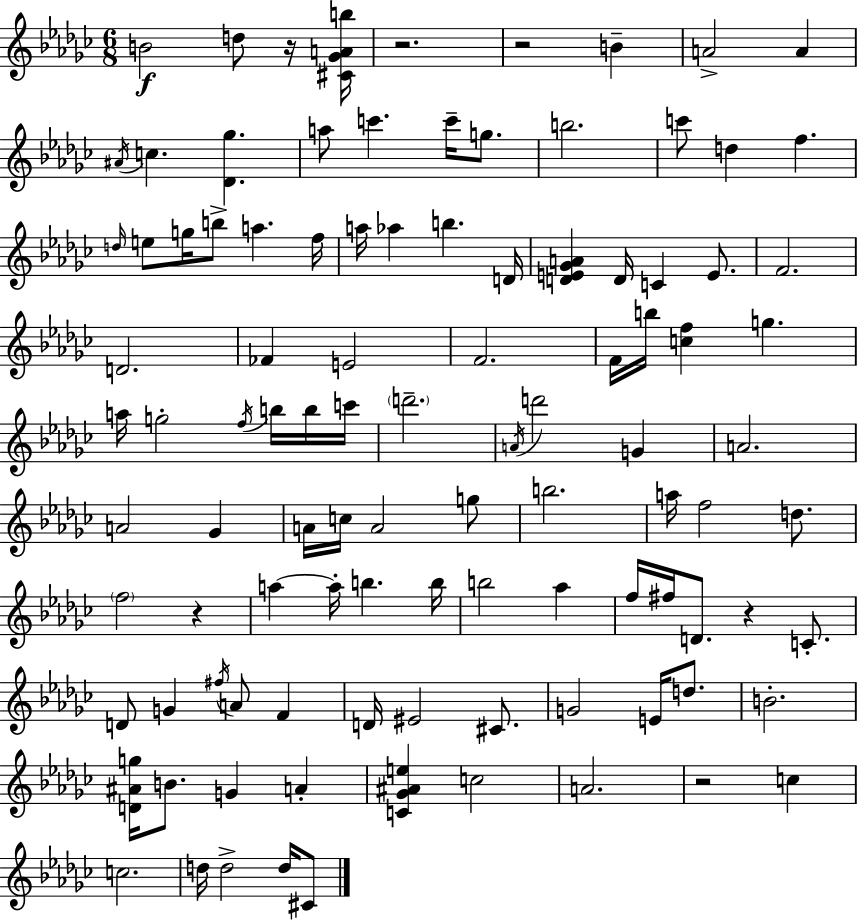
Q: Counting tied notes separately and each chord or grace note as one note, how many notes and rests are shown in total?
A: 103